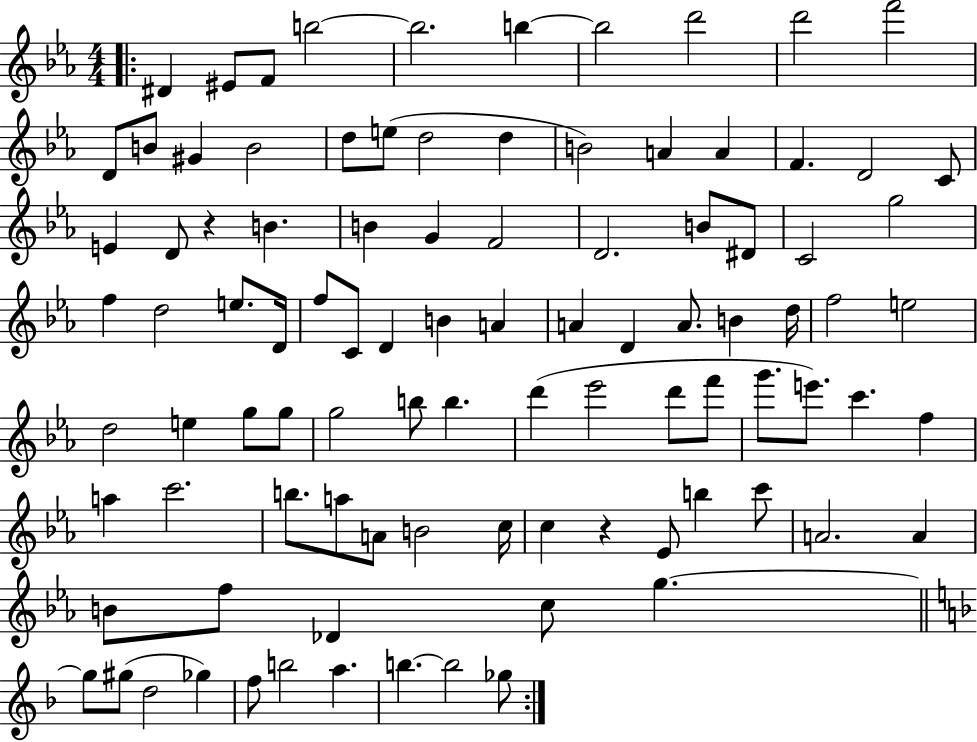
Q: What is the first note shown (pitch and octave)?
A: D#4